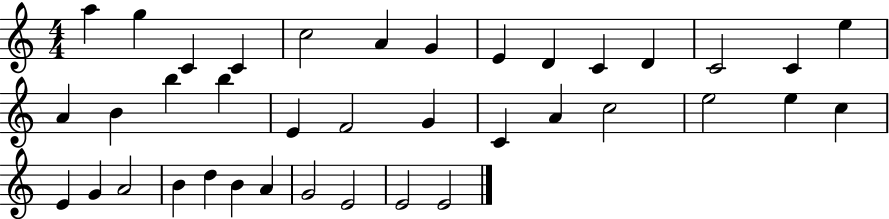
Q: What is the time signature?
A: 4/4